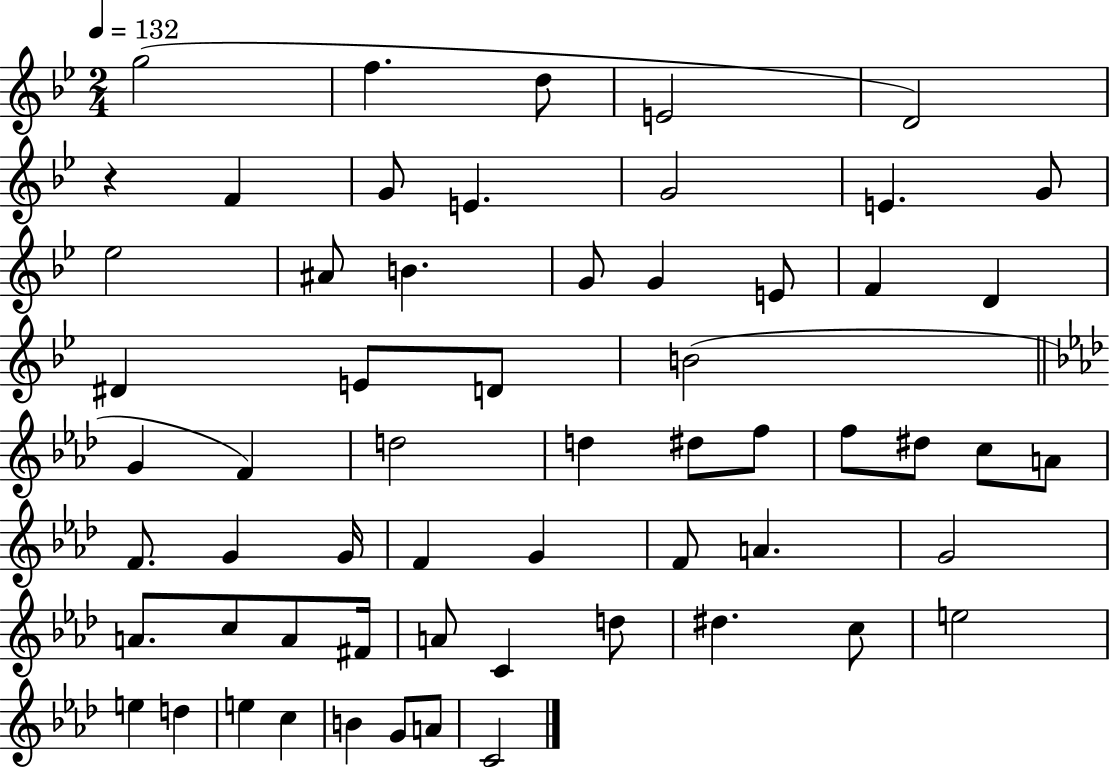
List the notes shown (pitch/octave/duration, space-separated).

G5/h F5/q. D5/e E4/h D4/h R/q F4/q G4/e E4/q. G4/h E4/q. G4/e Eb5/h A#4/e B4/q. G4/e G4/q E4/e F4/q D4/q D#4/q E4/e D4/e B4/h G4/q F4/q D5/h D5/q D#5/e F5/e F5/e D#5/e C5/e A4/e F4/e. G4/q G4/s F4/q G4/q F4/e A4/q. G4/h A4/e. C5/e A4/e F#4/s A4/e C4/q D5/e D#5/q. C5/e E5/h E5/q D5/q E5/q C5/q B4/q G4/e A4/e C4/h